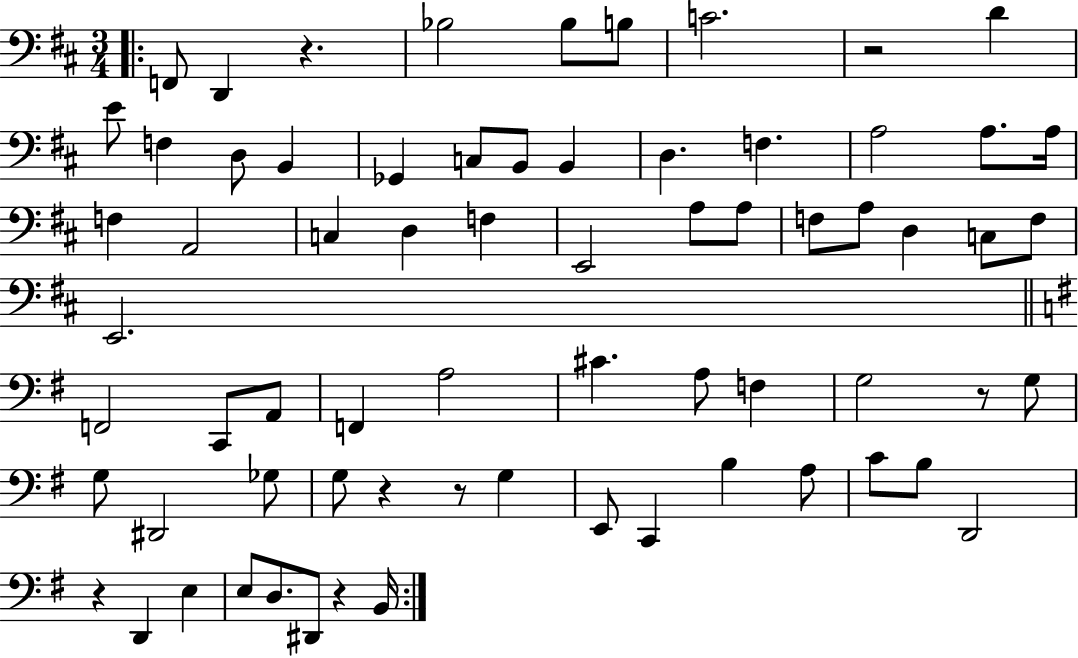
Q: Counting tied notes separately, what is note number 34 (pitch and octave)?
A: E2